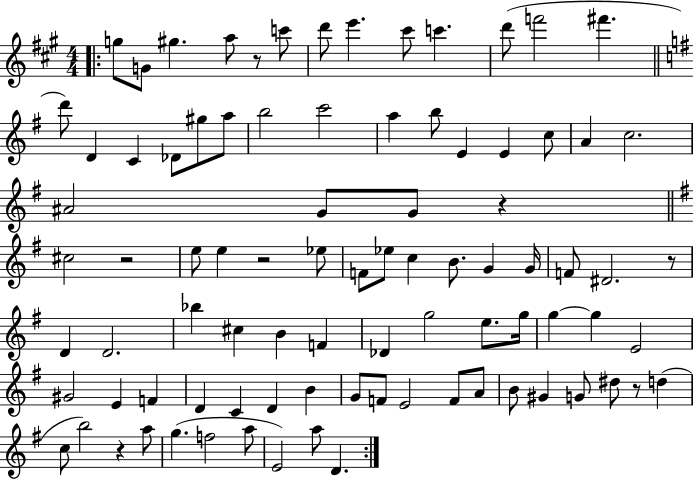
X:1
T:
M:4/4
L:1/8
K:A
|: =g =G ^g3 a z =c' | d' e'3 c' =c'3 | (d' =f'4 ^f'3 ||
K:G
d') D2 C2 _D ^g a | b4 c'4 | a2 b E2 E2 c | A2 c6 |
^A4 G G z2 ||
K:G
^c4 z4 | e e2 z4 _e | =F _e c2 B3/2 G2 G/2 | =F ^D6 z |
D2 D6 | _b2 ^c2 =B2 =F2 | _D2 g4 e3/2 g/2 | g2- g2 E4 |
^G4 E2 =F2 | D2 C2 D2 B2 | G =F E4 =F A | B ^G2 =G ^d z (=d2 |
c b4) z2 a | (g3 =f4 a | E4) a D3 :|